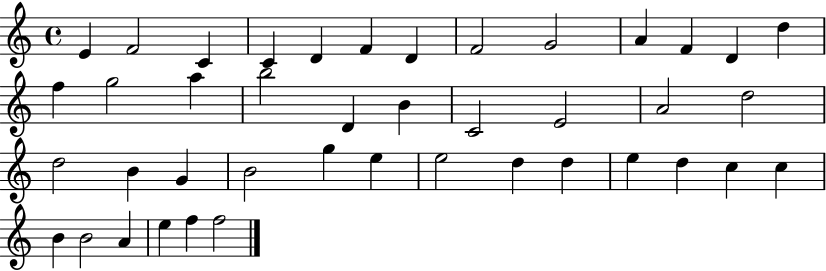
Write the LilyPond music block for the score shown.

{
  \clef treble
  \time 4/4
  \defaultTimeSignature
  \key c \major
  e'4 f'2 c'4 | c'4 d'4 f'4 d'4 | f'2 g'2 | a'4 f'4 d'4 d''4 | \break f''4 g''2 a''4 | b''2 d'4 b'4 | c'2 e'2 | a'2 d''2 | \break d''2 b'4 g'4 | b'2 g''4 e''4 | e''2 d''4 d''4 | e''4 d''4 c''4 c''4 | \break b'4 b'2 a'4 | e''4 f''4 f''2 | \bar "|."
}